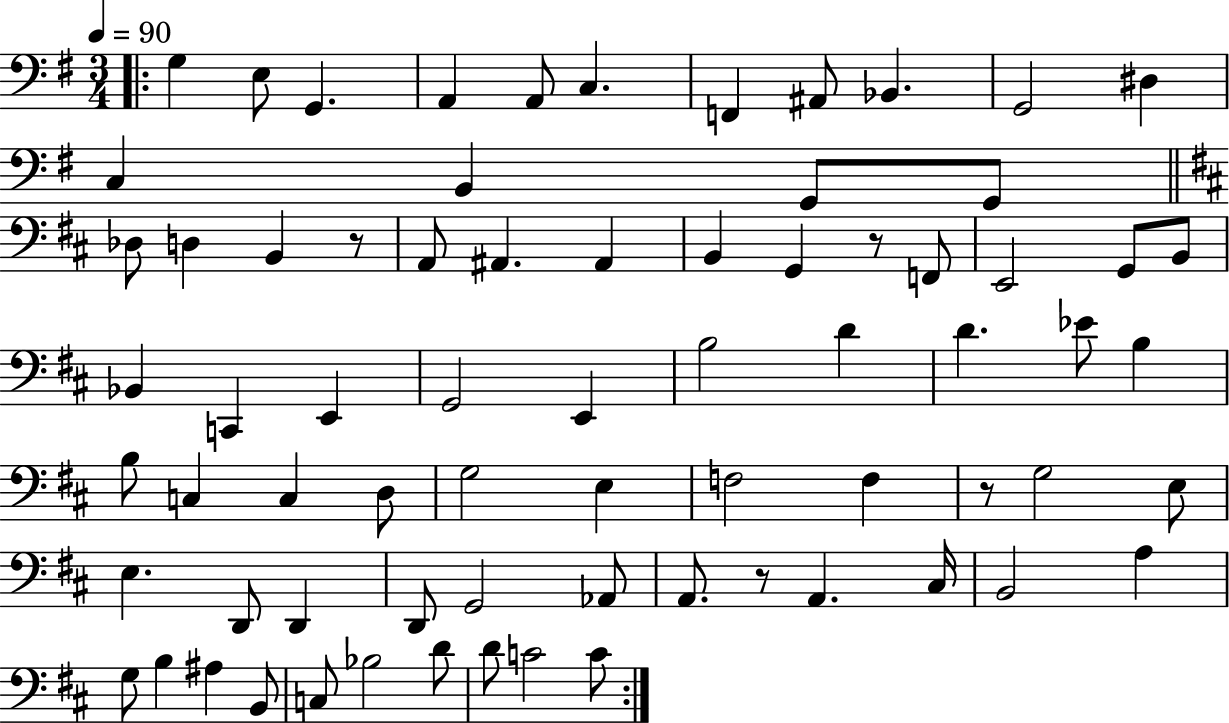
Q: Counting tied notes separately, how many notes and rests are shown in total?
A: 72